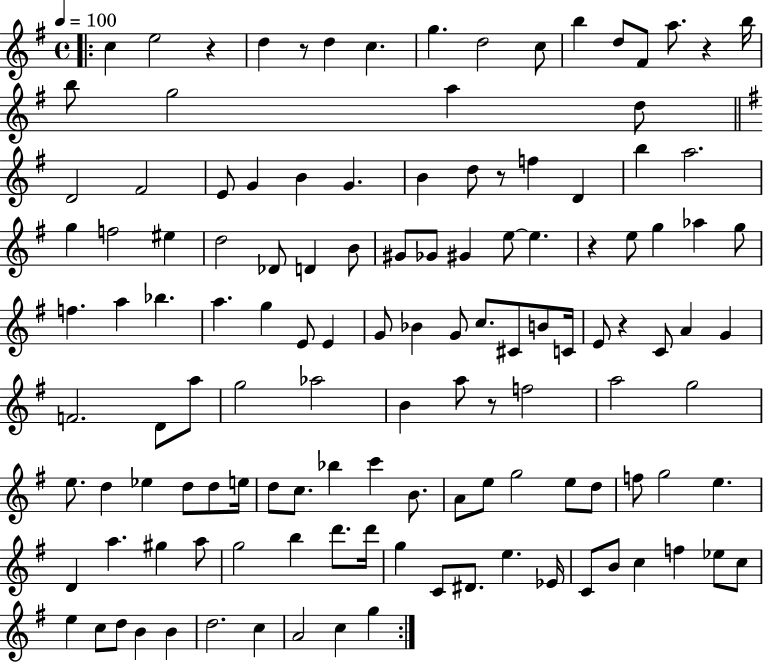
X:1
T:
M:C
L:1/8
Q:1/4=100
K:G
|: c2 e4 z2 | d2 z d2 c3 | g3 d4 c | b2 d F a3/2 z2 b/2 |
b g4 a2 d ||
K:G
D4 F4 | E G2 B2 G3 | B2 d z =f2 D2 | b2 a6 |
g2 =f4 ^e2 | d4 _D =D2 B | ^G _G ^G2 e- e3 | z2 e g2 _a2 g |
=f3 a2 _b3 | a3 g2 E E2 | G _B2 G c3/2 ^C =B =C/2 | E z2 C A2 G2 |
=F6 D a | g4 _a4 | B2 a z =f4 | a4 g4 |
e3/2 d2 _e2 d d =e/2 | d c3/2 _b2 c'2 =B3/2 | A e g4 e d | =f g4 e3 |
D2 a3 ^g2 a | g4 b2 d'3/2 d'/2 | g2 C ^D3/2 e3 _E/2 | C B c2 =f2 _e c |
e2 c d B2 B2 | d6 c2 | A4 c2 g2 :|